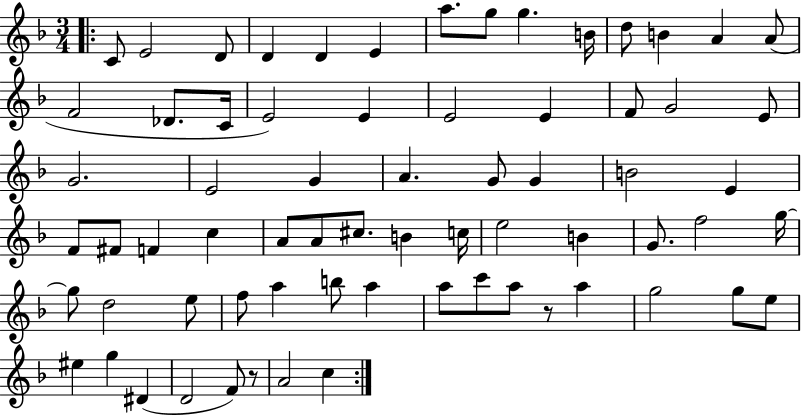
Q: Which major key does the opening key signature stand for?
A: F major